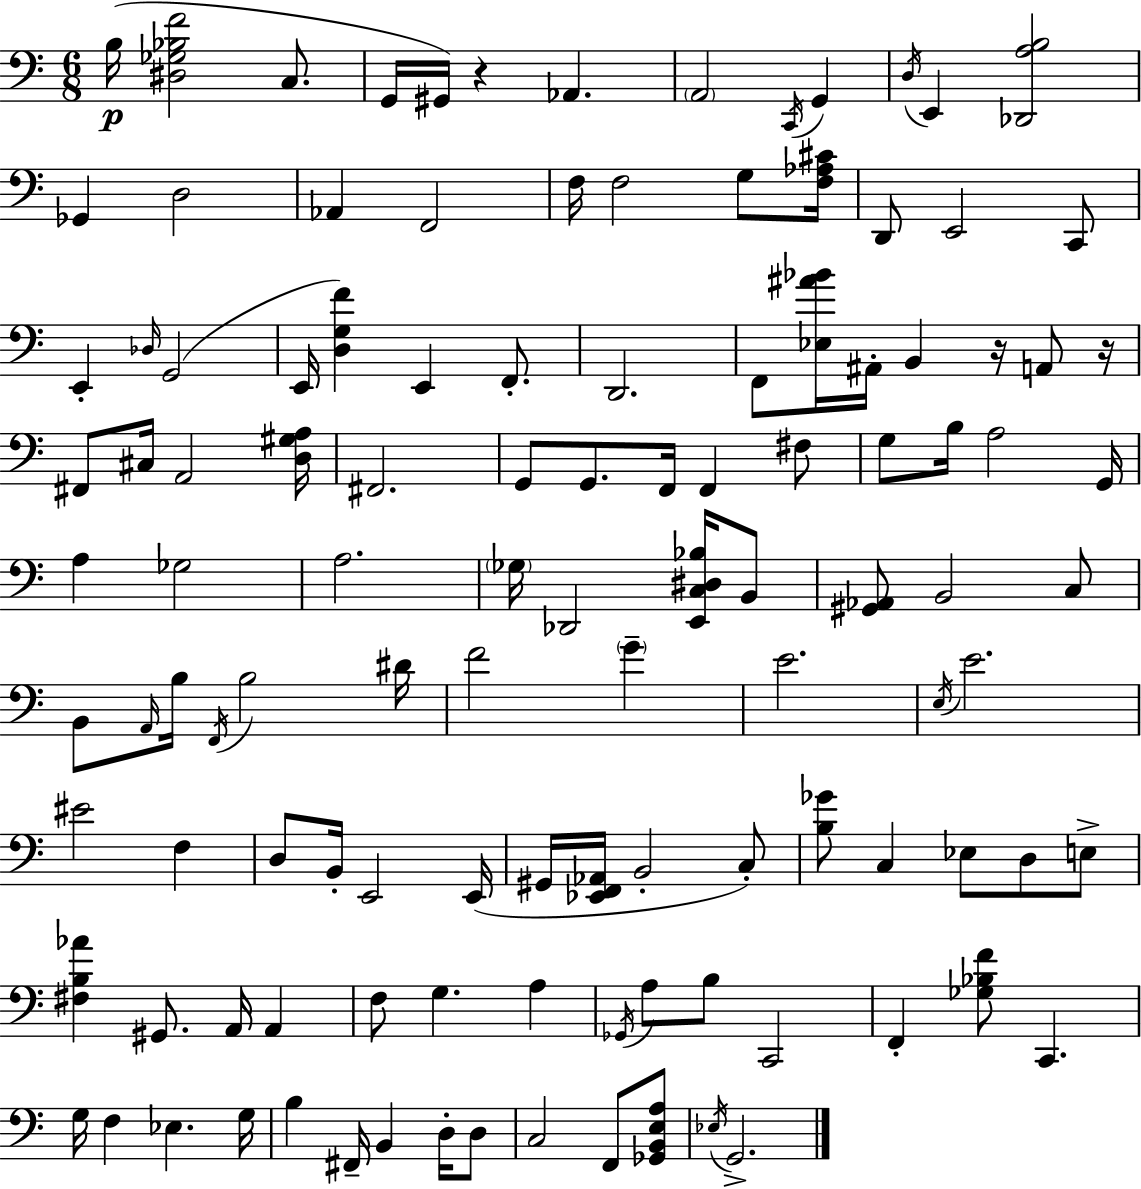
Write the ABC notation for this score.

X:1
T:
M:6/8
L:1/8
K:Am clef=bass
(!p!B,/2 [^D,_G,_B,F]4 C,3/2 | G,,/2 ^G,,/2) z2 _A,,3 | A,,4 {/C,,/2} G,,2 | {/D,/2} E,,2 [_D,,A,B,]4 |
_G,,2 D,4 | _A,,2 F,,4 | F,/2 F,4 G, [F,_A,^C]/2 | D,, E,,4 C,, |
.E,,2 {_D,/2} (G,,4 | E,,/2 [D,G,F]2) E,,2 .F,,3/2 | D,,6 | F,, [_E,^A_B]/2 .^A,,/2 =B,,2 z/2 =A,, z/2 |
^F,, ^C,/2 A,,4 [D,^G,A,]/2 | ^F,,6 | G,, G,,3/2 F,,/2 F,,2 ^F, | G, B,/2 A,4 G,,/2 |
A,2 _G,4 | A,6 | _G,/2 _D,,4 [E,,C,^D,_B,]/2 =B,, | [^G,,_A,,] B,,4 C, |
B,, {A,,/2} B,/2 {/F,,/2} B,4 ^D/2 | F4 !tenuto!G2 | E6 | {/E,/2} E6 |
^E4 F,2 | D, .B,,/2 E,,4 (E,,/2 | ^G,,/2 [_E,,F,,_A,,]/2 .B,,4 .C,) | [B,_G] C,2 _E, D, !accent!=E, |
[^F,B,_A]2 ^G,,3/2 =A,,/2 =A,,2 | F, G,3 A,2 | {/_G,,/2} A, B, C,,4 | .F,,2 [_G,_B,F] C,,3 |
G,/2 F,2 _E,3 G,/2 | B,2 !tenuto!^F,,/2 B,,2 .D,/2 D, | C,4 F,, [_G,,B,,E,A,] | {/_E,/2} !accent!G,,6 |]